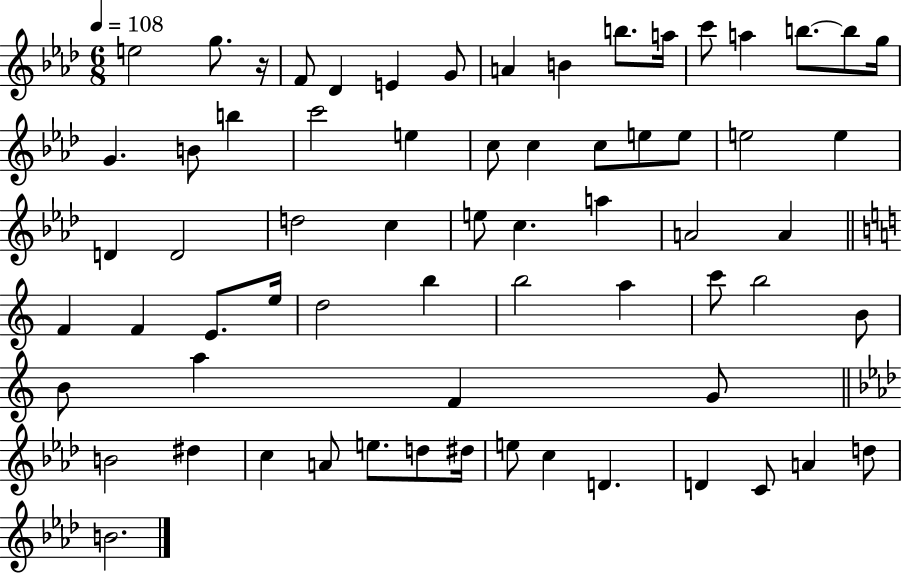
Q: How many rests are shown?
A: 1